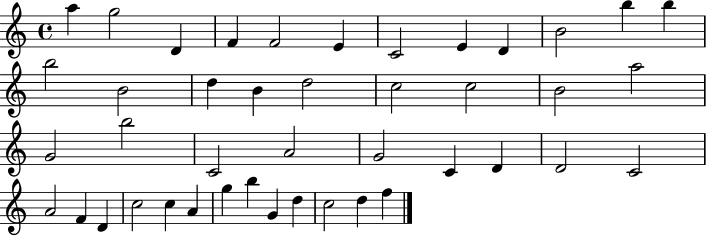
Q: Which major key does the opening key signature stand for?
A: C major